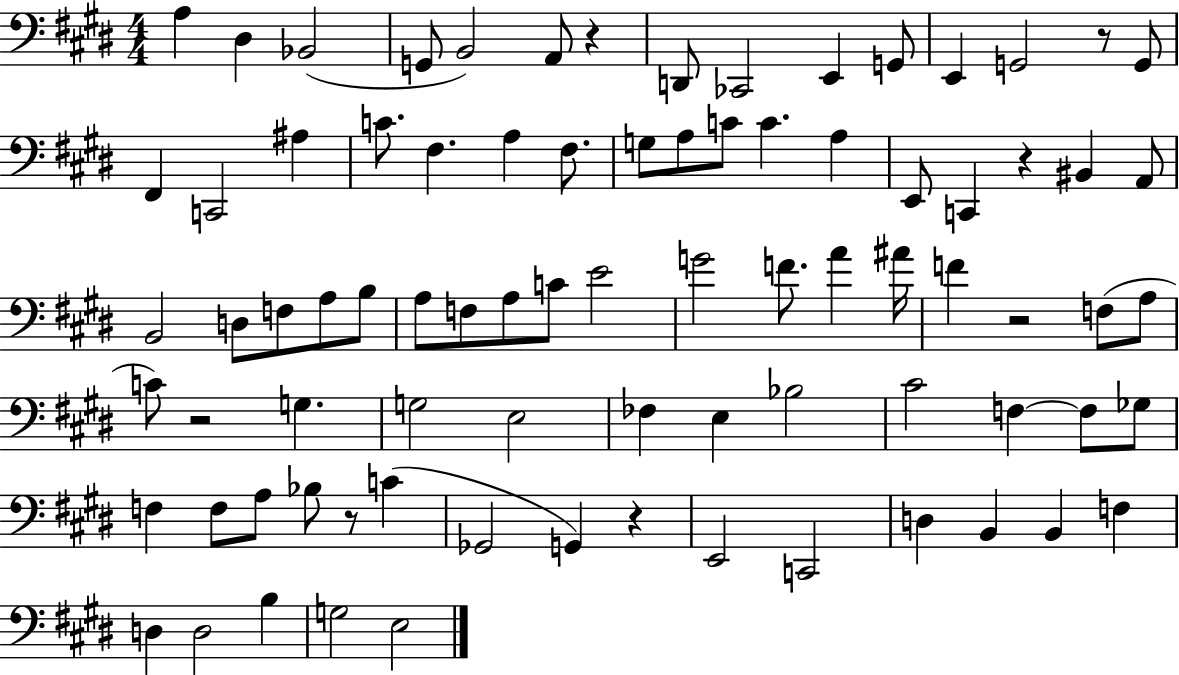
X:1
T:
M:4/4
L:1/8
K:E clef=bass
A,2 D,2 (_B,,4 | =G,, B,,4) A,, z2 | =D,, _C,,4 E,,2 =G,, | E,,2 =G,,4 z =G,, |
F,,2 =C,,4 ^A,2 | =C3/2 F,3 A,2 F,3/2 | =G, A, =C =C3 A,2 | E,, =C,,2 z2 ^B,,2 A,, |
B,,4 =D, =F, A, B, | A, =F, A, =C E4 | =G4 =F3/2 A2 ^A/2 | =F2 z4 (=F, A, |
=C) z4 =G,3 | =G,4 E,4 | _F,2 E,2 _B,4 | C4 =F,2- =F, _G, |
=F,2 =F, A, _B, z (=C2 | _G,,4 =G,,2) z2 | E,,4 =C,,4 | =D,2 B,,2 B,,2 =F,2 |
=D,2 =D,4 B,2 | =G,4 E,4 |]